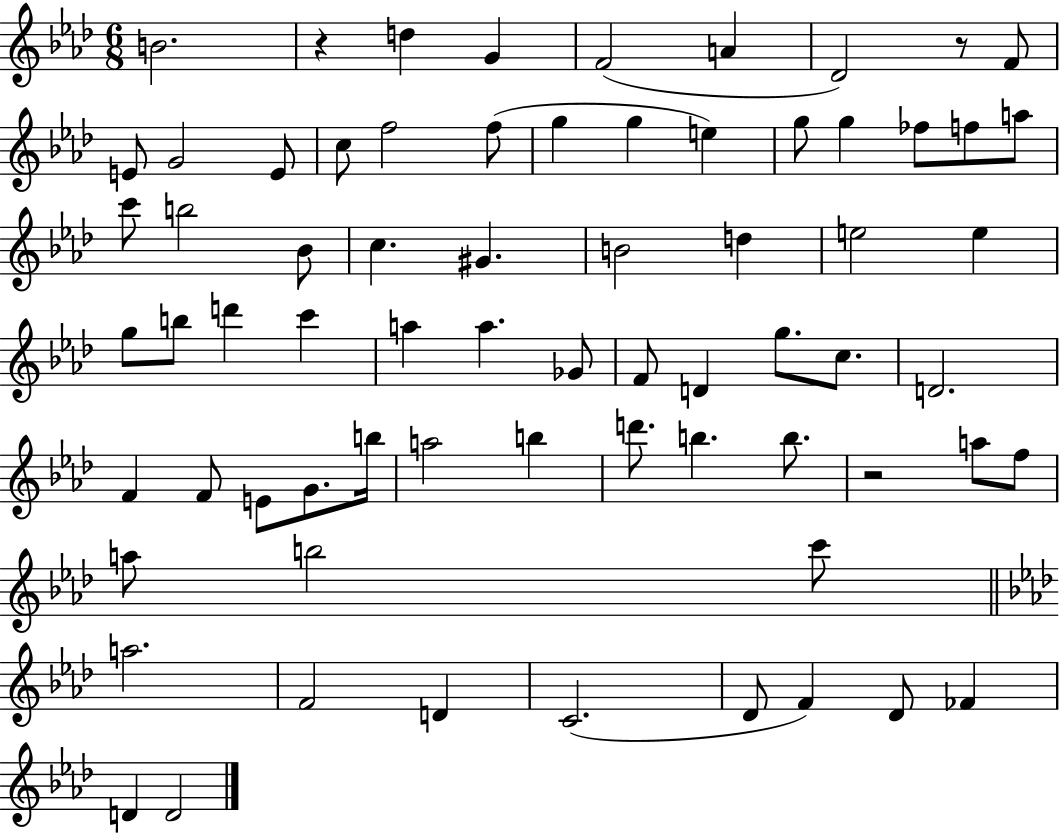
B4/h. R/q D5/q G4/q F4/h A4/q Db4/h R/e F4/e E4/e G4/h E4/e C5/e F5/h F5/e G5/q G5/q E5/q G5/e G5/q Fb5/e F5/e A5/e C6/e B5/h Bb4/e C5/q. G#4/q. B4/h D5/q E5/h E5/q G5/e B5/e D6/q C6/q A5/q A5/q. Gb4/e F4/e D4/q G5/e. C5/e. D4/h. F4/q F4/e E4/e G4/e. B5/s A5/h B5/q D6/e. B5/q. B5/e. R/h A5/e F5/e A5/e B5/h C6/e A5/h. F4/h D4/q C4/h. Db4/e F4/q Db4/e Fb4/q D4/q D4/h